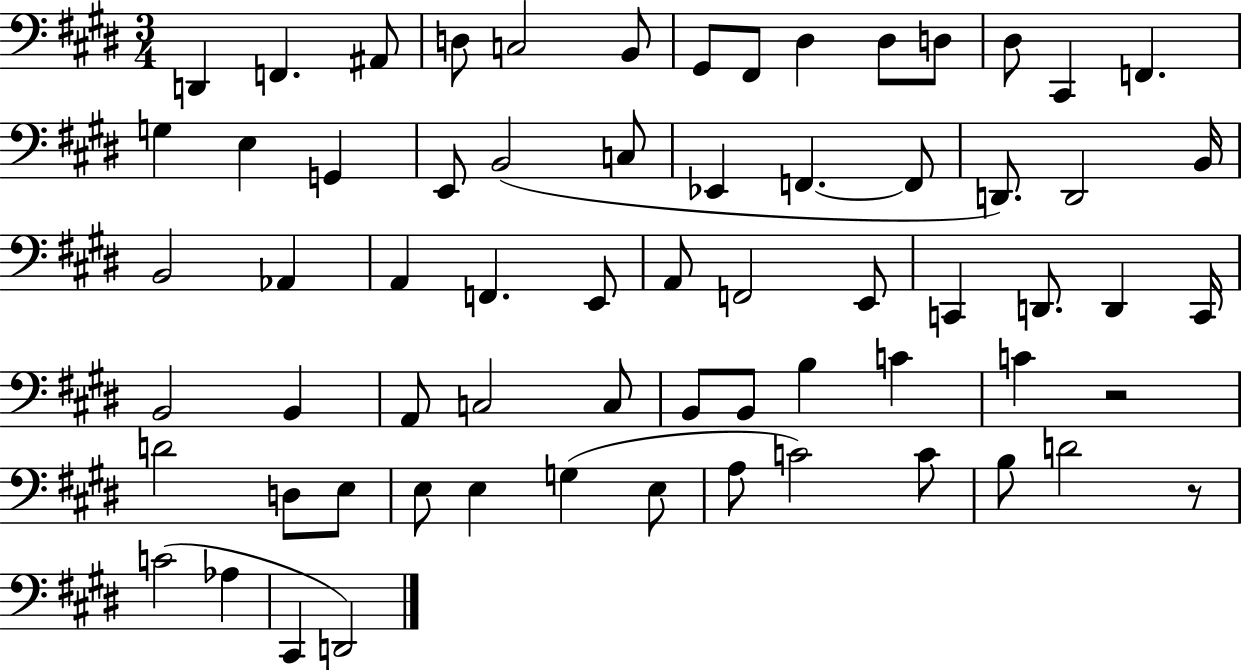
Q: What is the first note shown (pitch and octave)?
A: D2